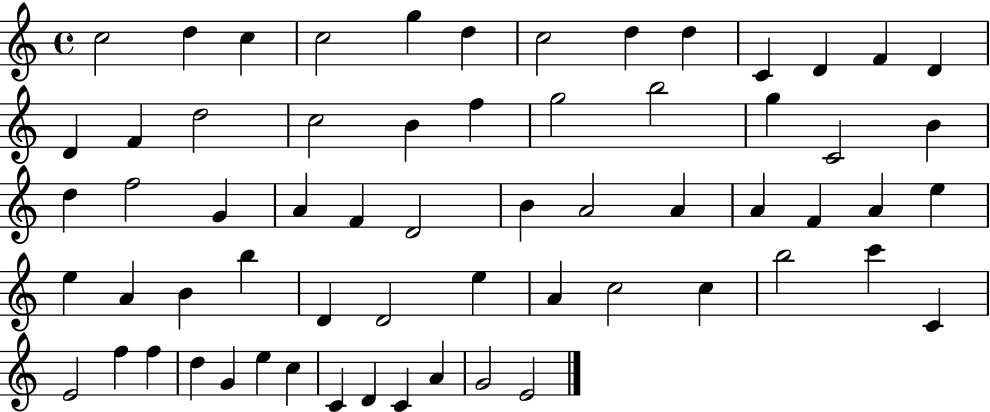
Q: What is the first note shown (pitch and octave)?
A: C5